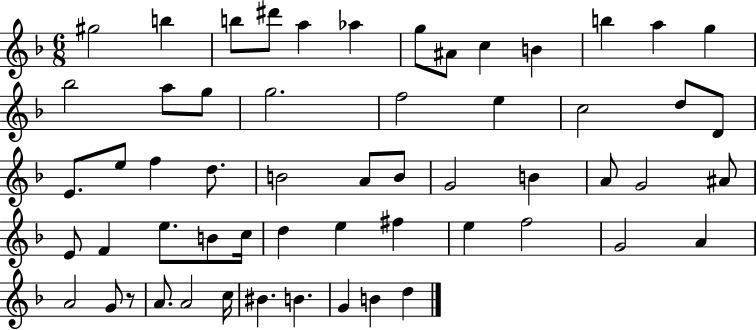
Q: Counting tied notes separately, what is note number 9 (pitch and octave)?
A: C5